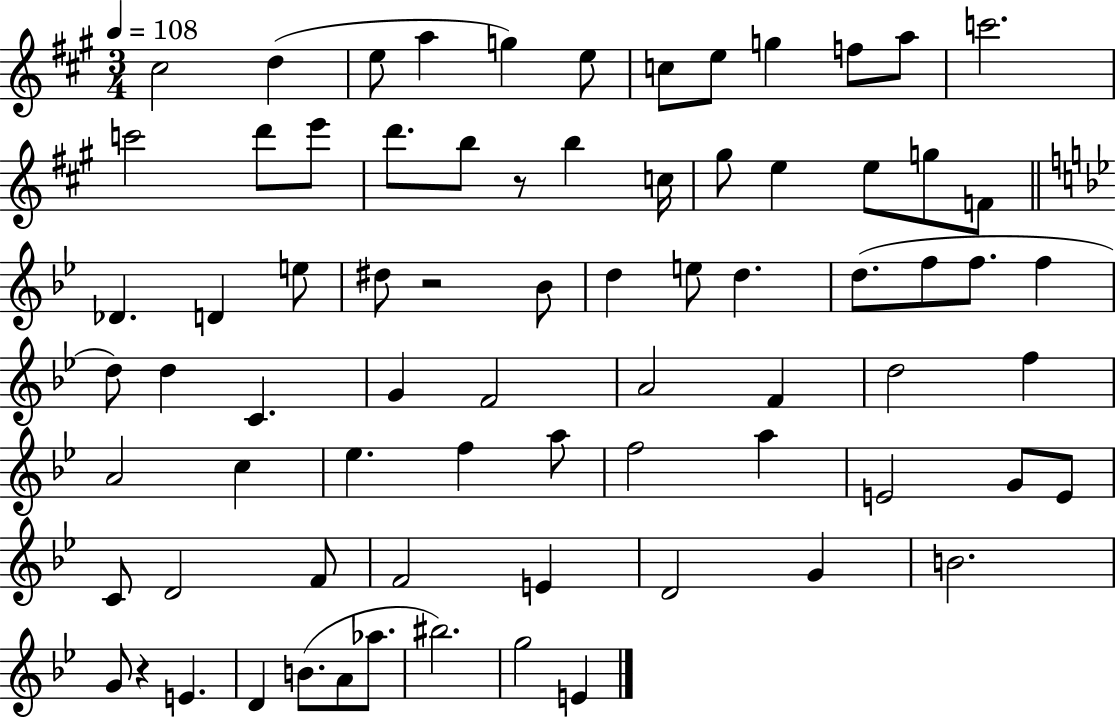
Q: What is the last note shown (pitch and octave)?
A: E4